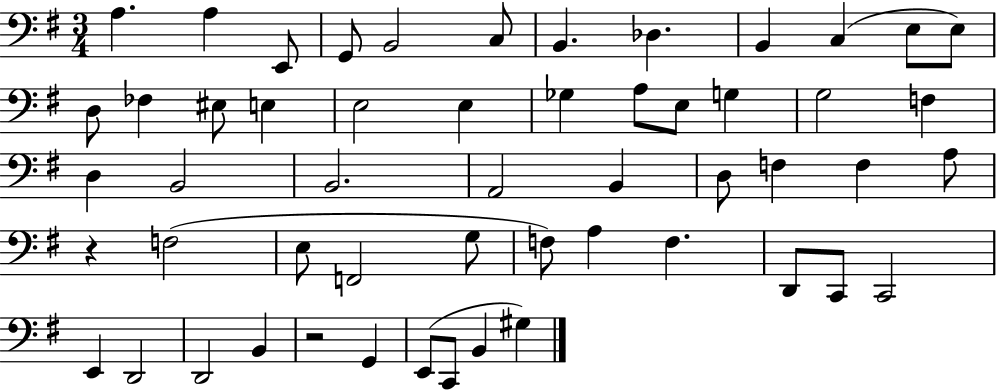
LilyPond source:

{
  \clef bass
  \numericTimeSignature
  \time 3/4
  \key g \major
  a4. a4 e,8 | g,8 b,2 c8 | b,4. des4. | b,4 c4( e8 e8) | \break d8 fes4 eis8 e4 | e2 e4 | ges4 a8 e8 g4 | g2 f4 | \break d4 b,2 | b,2. | a,2 b,4 | d8 f4 f4 a8 | \break r4 f2( | e8 f,2 g8 | f8) a4 f4. | d,8 c,8 c,2 | \break e,4 d,2 | d,2 b,4 | r2 g,4 | e,8( c,8 b,4 gis4) | \break \bar "|."
}